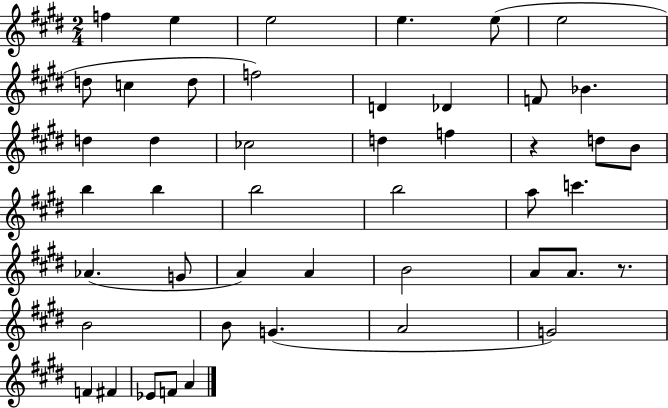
{
  \clef treble
  \numericTimeSignature
  \time 2/4
  \key e \major
  f''4 e''4 | e''2 | e''4. e''8( | e''2 | \break d''8 c''4 d''8 | f''2) | d'4 des'4 | f'8 bes'4. | \break d''4 d''4 | ces''2 | d''4 f''4 | r4 d''8 b'8 | \break b''4 b''4 | b''2 | b''2 | a''8 c'''4. | \break aes'4.( g'8 | a'4) a'4 | b'2 | a'8 a'8. r8. | \break b'2 | b'8 g'4.( | a'2 | g'2) | \break f'4 fis'4 | ees'8 f'8 a'4 | \bar "|."
}